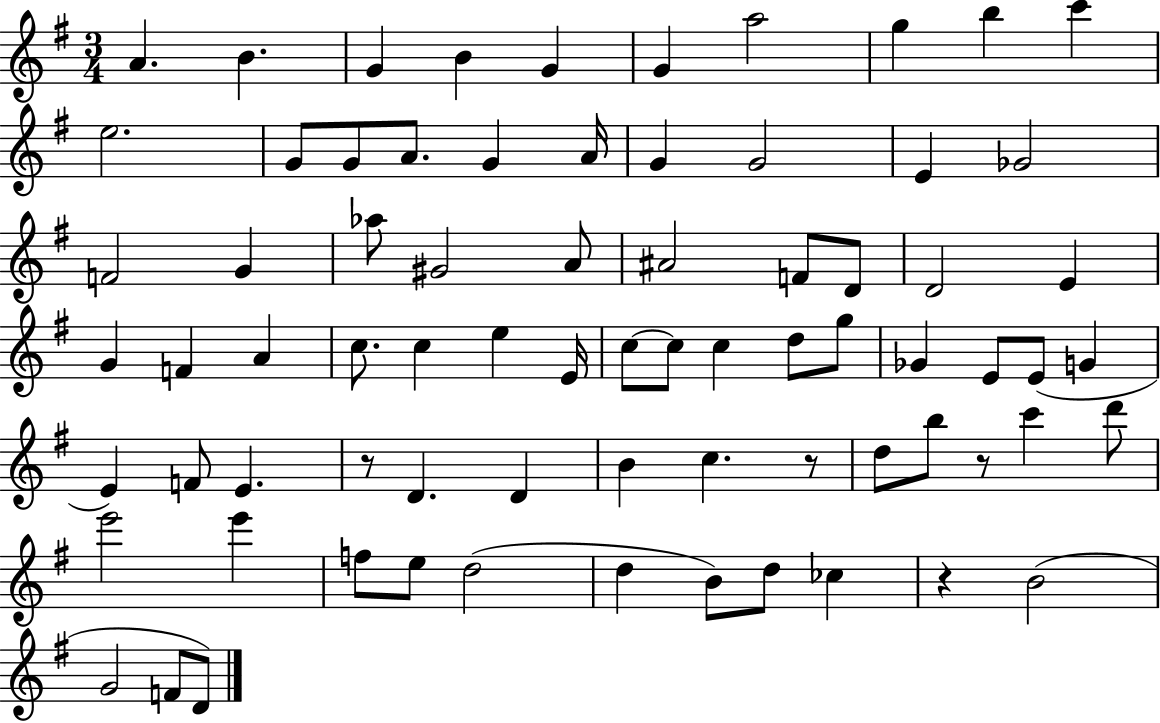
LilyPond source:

{
  \clef treble
  \numericTimeSignature
  \time 3/4
  \key g \major
  a'4. b'4. | g'4 b'4 g'4 | g'4 a''2 | g''4 b''4 c'''4 | \break e''2. | g'8 g'8 a'8. g'4 a'16 | g'4 g'2 | e'4 ges'2 | \break f'2 g'4 | aes''8 gis'2 a'8 | ais'2 f'8 d'8 | d'2 e'4 | \break g'4 f'4 a'4 | c''8. c''4 e''4 e'16 | c''8~ c''8 c''4 d''8 g''8 | ges'4 e'8 e'8( g'4 | \break e'4) f'8 e'4. | r8 d'4. d'4 | b'4 c''4. r8 | d''8 b''8 r8 c'''4 d'''8 | \break e'''2 e'''4 | f''8 e''8 d''2( | d''4 b'8) d''8 ces''4 | r4 b'2( | \break g'2 f'8 d'8) | \bar "|."
}